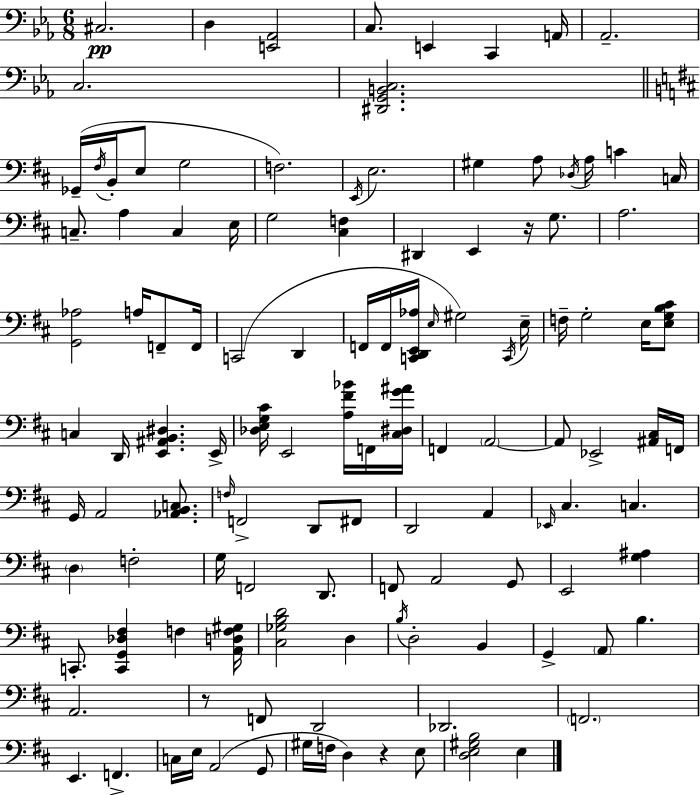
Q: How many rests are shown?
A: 3